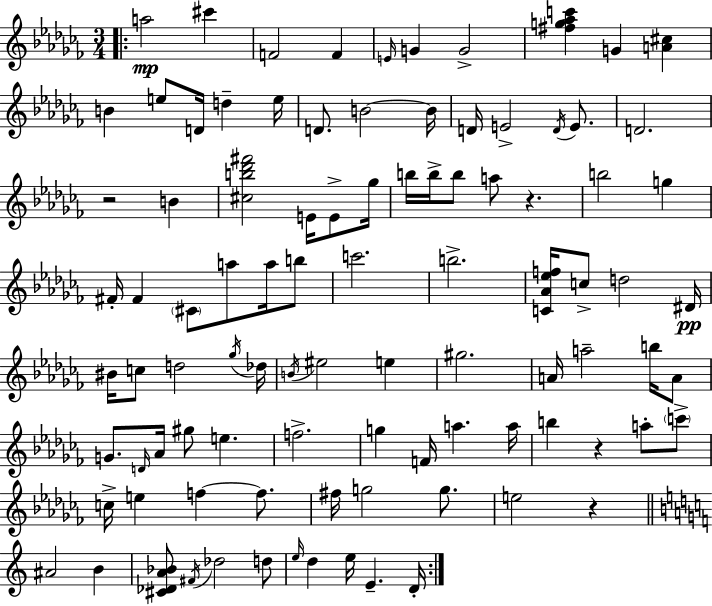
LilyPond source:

{
  \clef treble
  \numericTimeSignature
  \time 3/4
  \key aes \minor
  \repeat volta 2 { \bar ".|:" a''2\mp cis'''4 | f'2 f'4 | \grace { e'16 } g'4 g'2-> | <fis'' g'' aes'' c'''>4 g'4 <a' cis''>4 | \break b'4 e''8 d'16 d''4-- e''16 | d'8. b'2~ b'16 | d'16 e'2-> \acciaccatura { d'16 } e'8. | d'2. | \break r2 b'4 | <cis'' b'' des''' fis'''>2 e'16 e'8-> ges''16 | b''16 b''16-> b''8 a''8 r4. | b''2 g''4 | \break fis'16-. fis'4 \parenthesize cis'8 a''8 a''16 b''8 | c'''2. | b''2.-> | <c' aes' ees'' f''>16 c''8-> d''2 dis'16\pp | \break bis'16 c''8 d''2 \acciaccatura { ges''16 } des''16 | \acciaccatura { b'16 } eis''2 e''4 | gis''2. | a'16 a''2-- b''16 a'8 | \break g'8. \grace { d'16 } aes'16 gis''8 e''4. | f''2.-> | g''4 f'16 a''4. a''16 | b''4 r4 a''8-. \parenthesize c'''8-> | \break c''16-> e''4 f''4~ f''8. | fis''16 g''2 g''8. | e''2 r4 | \bar "||" \break \key a \minor ais'2 b'4 | <cis' des' a' bes'>8 \acciaccatura { fis'16 } des''2 d''8 | \grace { e''16 } d''4 e''16 e'4.-- d'16-. | }
}